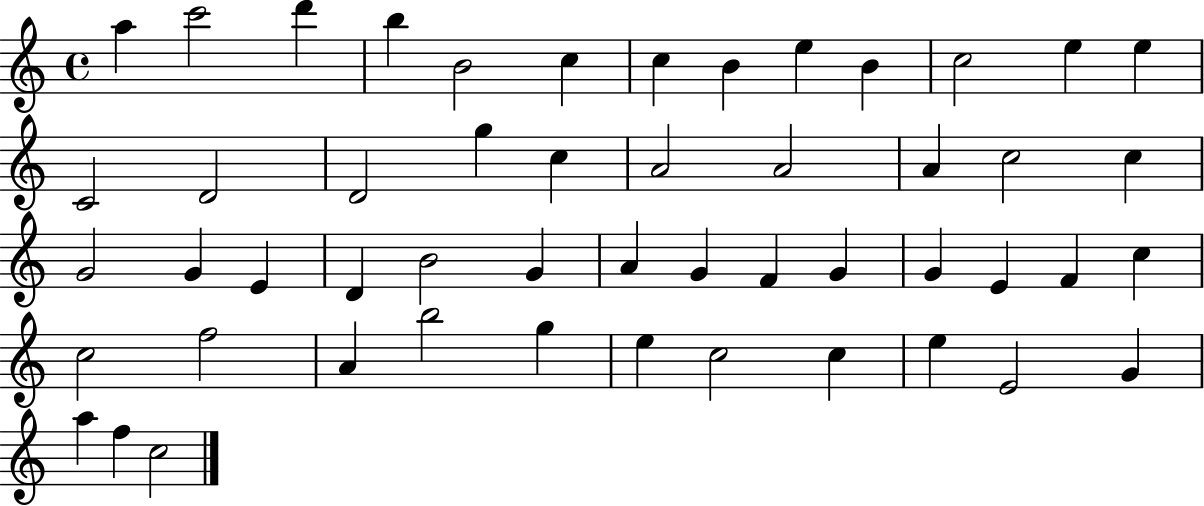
X:1
T:
M:C
L:1/8
K:C
a2 c'4 d'2 | b2 B4 c2 | c2 B2 e2 B2 | c4 e2 e2 |
C4 D4 | D4 g2 c2 | A4 A4 | A2 c4 c2 |
G4 G2 E2 | D2 B4 G2 | A2 G2 F2 G2 | G2 E2 F2 c2 |
c4 f4 | A2 b4 g2 | e2 c4 c2 | e2 E4 G2 |
a2 f2 c4 |]